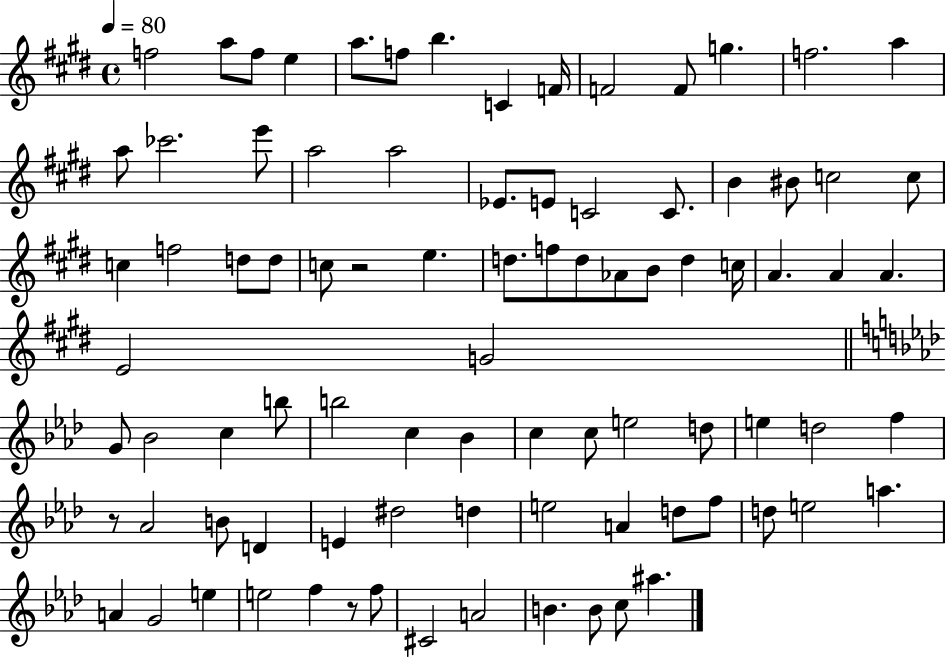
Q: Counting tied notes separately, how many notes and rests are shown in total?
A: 87